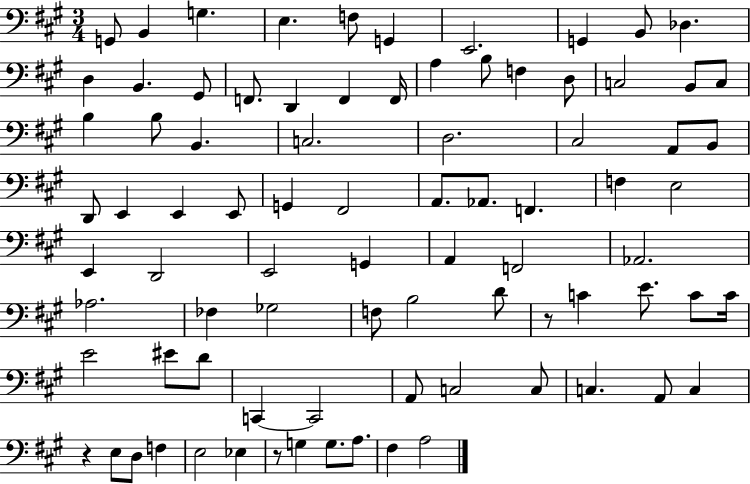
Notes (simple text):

G2/e B2/q G3/q. E3/q. F3/e G2/q E2/h. G2/q B2/e Db3/q. D3/q B2/q. G#2/e F2/e. D2/q F2/q F2/s A3/q B3/e F3/q D3/e C3/h B2/e C3/e B3/q B3/e B2/q. C3/h. D3/h. C#3/h A2/e B2/e D2/e E2/q E2/q E2/e G2/q F#2/h A2/e. Ab2/e. F2/q. F3/q E3/h E2/q D2/h E2/h G2/q A2/q F2/h Ab2/h. Ab3/h. Fb3/q Gb3/h F3/e B3/h D4/e R/e C4/q E4/e. C4/e C4/s E4/h E#4/e D4/e C2/q C2/h A2/e C3/h C3/e C3/q. A2/e C3/q R/q E3/e D3/e F3/q E3/h Eb3/q R/e G3/q G3/e. A3/e. F#3/q A3/h